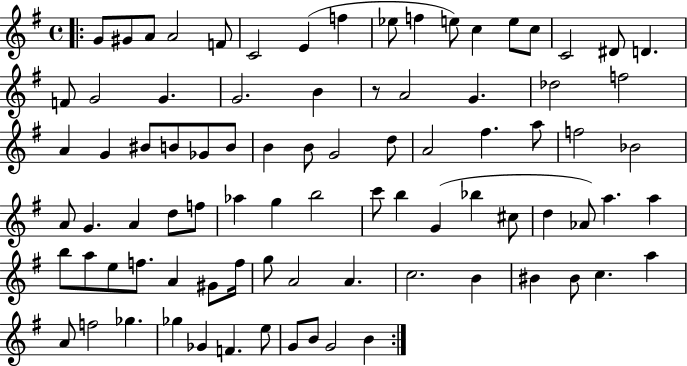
{
  \clef treble
  \time 4/4
  \defaultTimeSignature
  \key g \major
  \repeat volta 2 { \bar ".|:" g'8 gis'8 a'8 a'2 f'8 | c'2 e'4( f''4 | ees''8 f''4 e''8) c''4 e''8 c''8 | c'2 dis'8 d'4. | \break f'8 g'2 g'4. | g'2. b'4 | r8 a'2 g'4. | des''2 f''2 | \break a'4 g'4 bis'8 b'8 ges'8 b'8 | b'4 b'8 g'2 d''8 | a'2 fis''4. a''8 | f''2 bes'2 | \break a'8 g'4. a'4 d''8 f''8 | aes''4 g''4 b''2 | c'''8 b''4 g'4( bes''4 cis''8 | d''4 aes'8) a''4. a''4 | \break b''8 a''8 e''8 f''8. a'4 gis'8 f''16 | g''8 a'2 a'4. | c''2. b'4 | bis'4 bis'8 c''4. a''4 | \break a'8 f''2 ges''4. | ges''4 ges'4 f'4. e''8 | g'8 b'8 g'2 b'4 | }
}